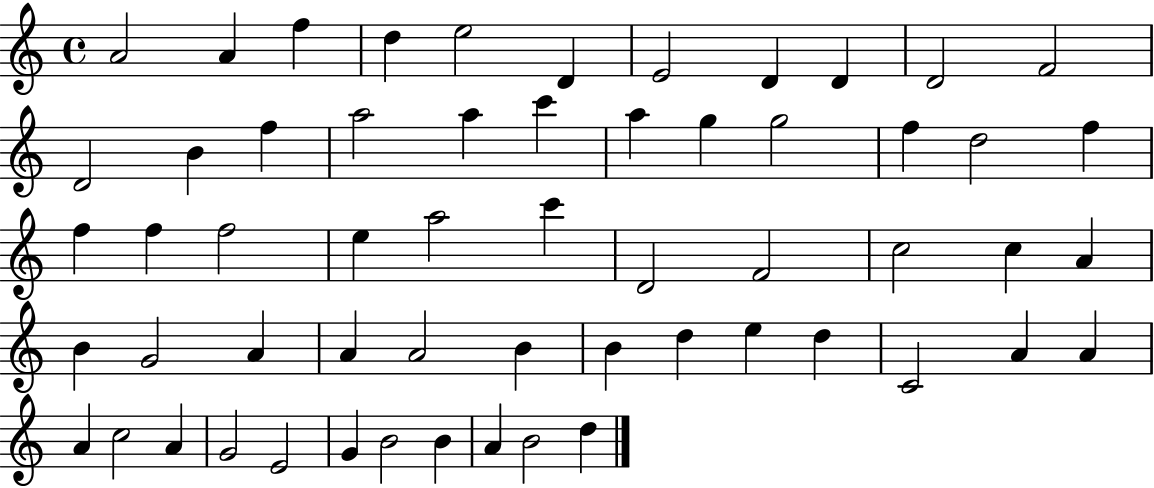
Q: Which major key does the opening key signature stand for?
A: C major